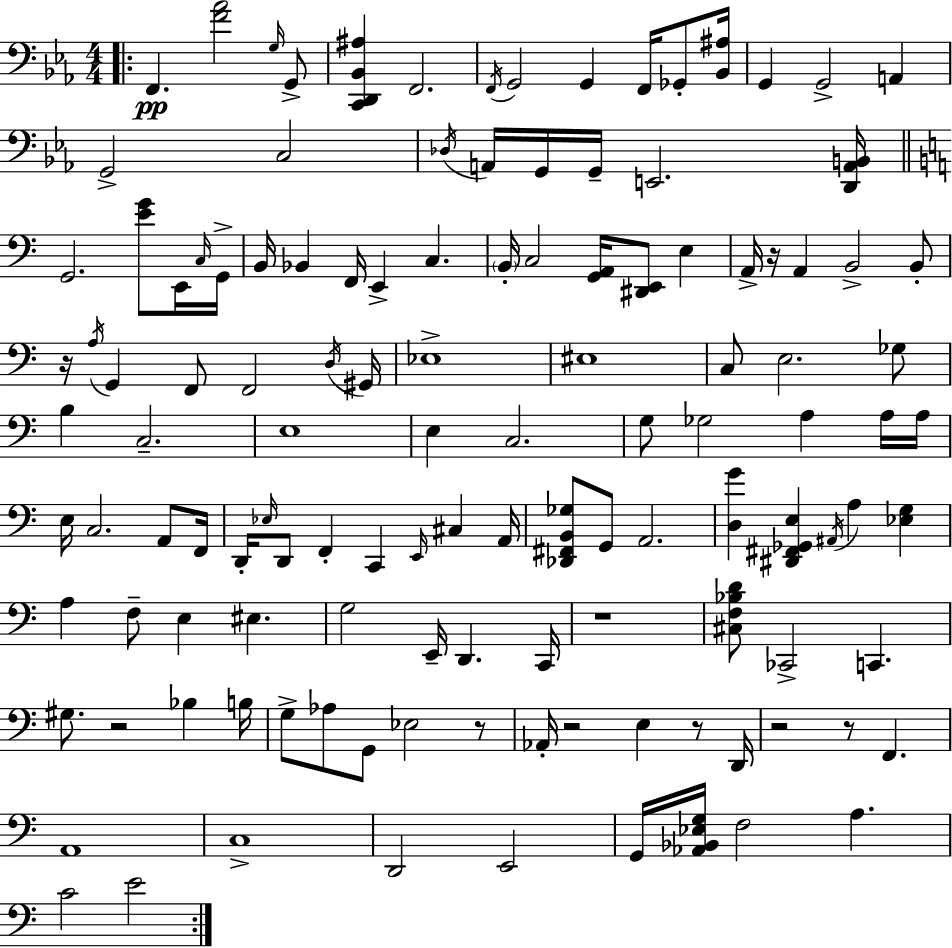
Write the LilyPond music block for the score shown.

{
  \clef bass
  \numericTimeSignature
  \time 4/4
  \key c \minor
  \repeat volta 2 { \bar ".|:" f,4.\pp <f' aes'>2 \grace { g16 } g,8-> | <c, d, bes, ais>4 f,2. | \acciaccatura { f,16 } g,2 g,4 f,16 ges,8-. <bes, ais>16 | g,4 g,2-> a,4 | \break g,2-> c2 | \acciaccatura { des16 } a,16 g,16 g,16-- e,2. <d, a, b,>16 | \bar "||" \break \key c \major g,2. <e' g'>8 e,16 \grace { c16 } g,16-> | b,16 bes,4 f,16 e,4-> c4. | \parenthesize b,16-. c2 <g, a,>16 <dis, e,>8 e4 | a,16-> r16 a,4 b,2-> b,8-. | \break r16 \acciaccatura { a16 } g,4 f,8 f,2 \acciaccatura { d16 } gis,16 | ees1-> | eis1 | c8 e2. ges8 | \break b4 c2.-- | e1 | e4 c2. | g8 ges2 a4 a16 a16 | \break e16 c2. a,8 f,16 | d,16-. \grace { ees16 } d,8 f,4-. c,4 \grace { e,16 } cis4 a,16 | <des, fis, b, ges>8 g,8 a,2. | <d g'>4 <dis, fis, ges, e>4 \acciaccatura { ais,16 } a4 <ees g>4 | \break a4 f8-- e4 eis4. | g2 e,16-- d,4. c,16 | r1 | <cis f bes d'>8 ces,2-> c,4. | \break gis8. r2 bes4 b16 | g8-> aes8 g,8 ees2 r8 | aes,16-. r2 e4 r8 d,16 | r2 r8 f,4. | \break a,1 | c1-> | d,2 e,2 | g,16 <aes, bes, ees g>16 f2 a4. | \break c'2 e'2 | }
}